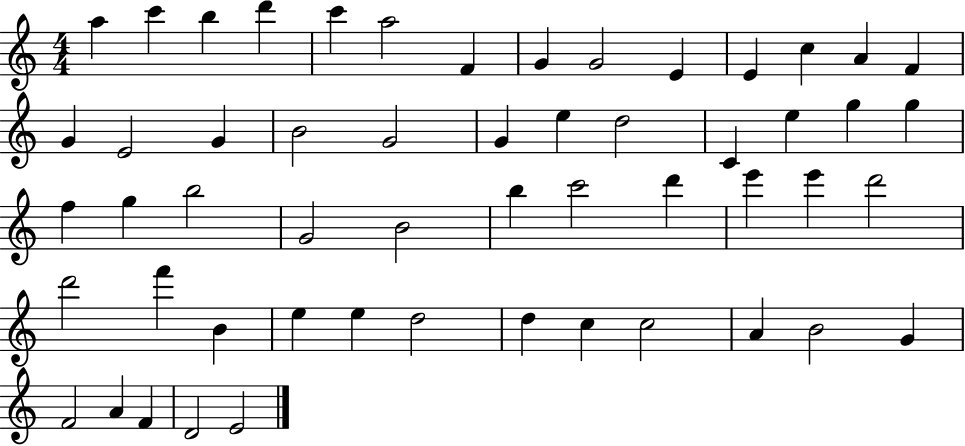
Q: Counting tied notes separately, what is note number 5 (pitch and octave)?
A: C6